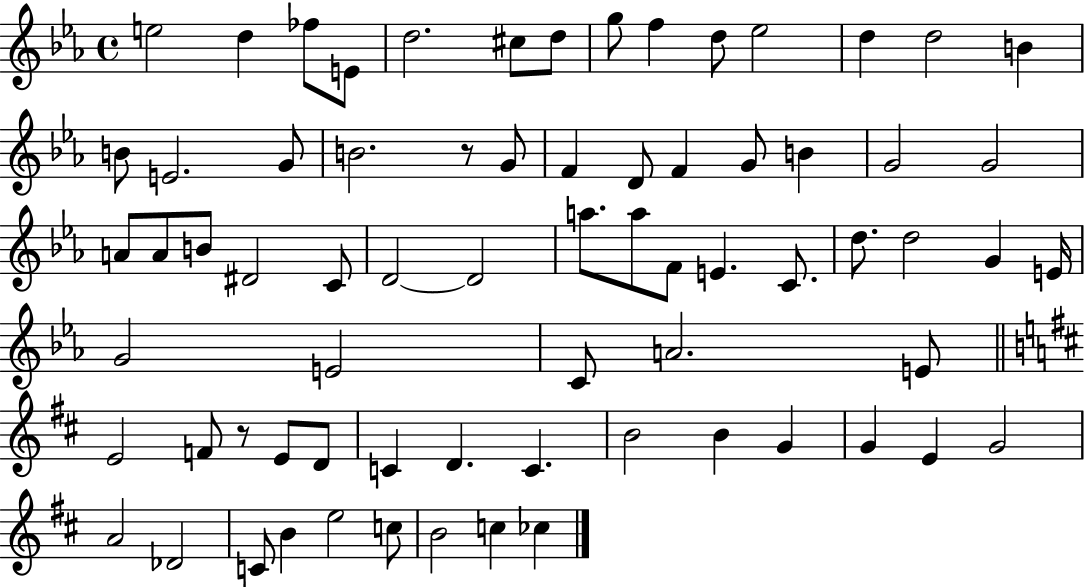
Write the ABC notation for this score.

X:1
T:
M:C
L:1/8
K:Eb
=e4 d2 _f =E | d6 ^c d | g f2 d e4 | d2 d4 =B2 |
=B =E6 G | =B6 z G | F2 D F2 G =B2 | G4 G4 |
=A =A =B ^D4 C | D4- D4 | =a3/2 =a F =E3 C3/2 | d3/2 d4 G2 =E/2 |
G4 =E4 | C =A6 =E ||
K:D
E4 =F z E D | =C2 D3 =C3 | B4 B2 G2 | G2 E2 G4 |
A4 _D4 | =C B2 e4 =c | B4 =c2 _c2 |]